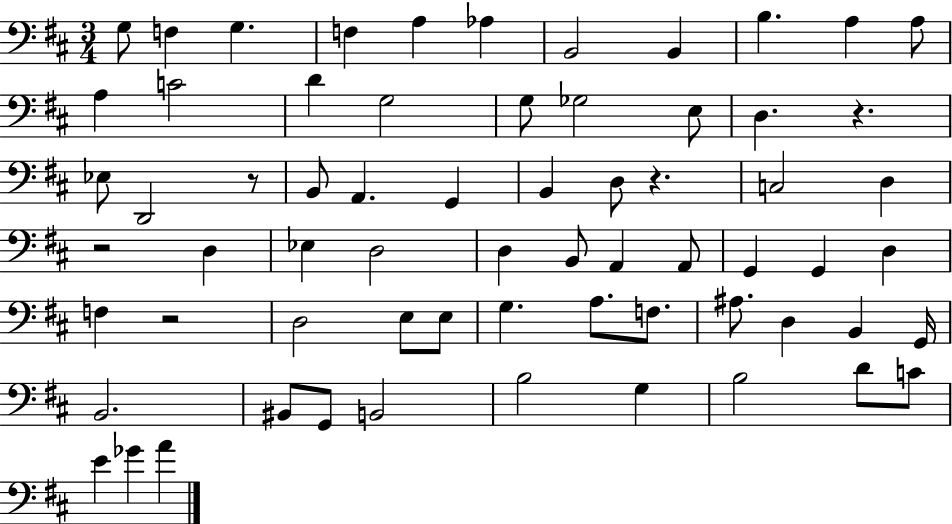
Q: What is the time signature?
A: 3/4